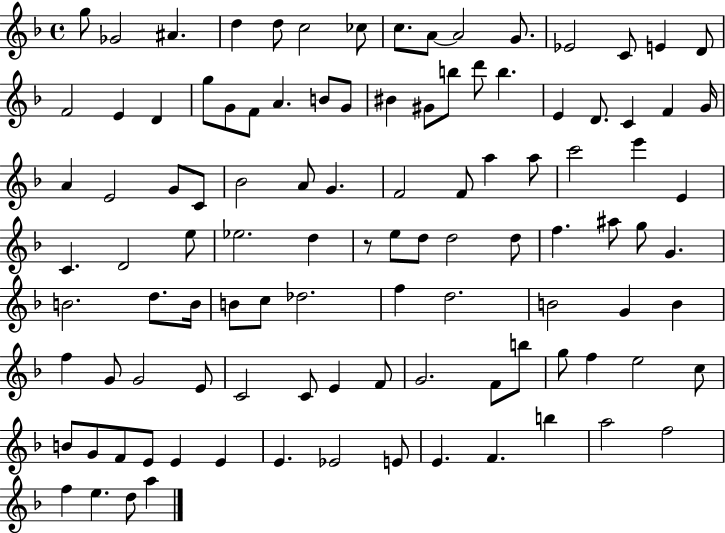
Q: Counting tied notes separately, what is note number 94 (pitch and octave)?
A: E4